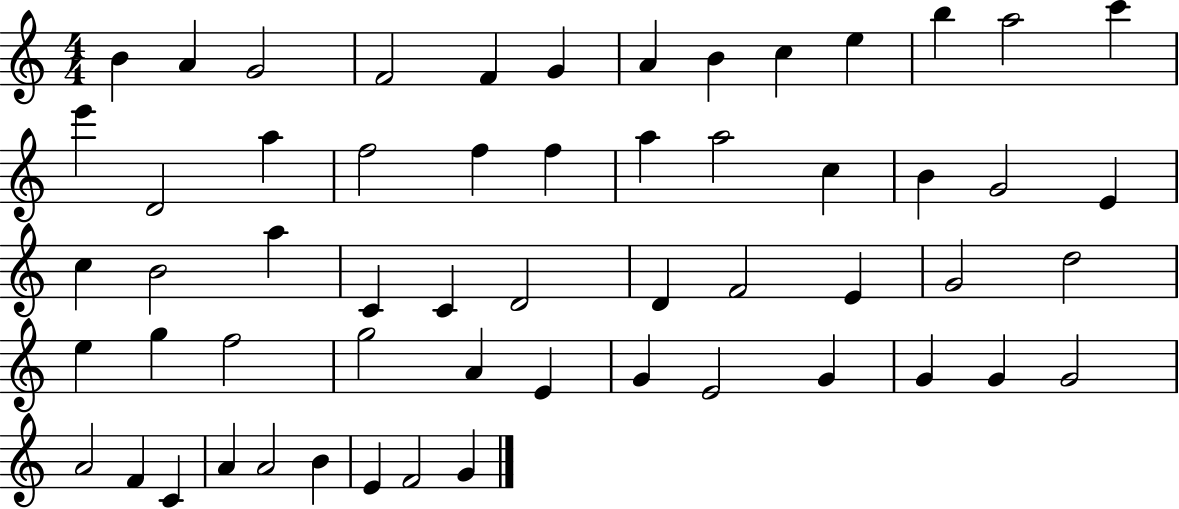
B4/q A4/q G4/h F4/h F4/q G4/q A4/q B4/q C5/q E5/q B5/q A5/h C6/q E6/q D4/h A5/q F5/h F5/q F5/q A5/q A5/h C5/q B4/q G4/h E4/q C5/q B4/h A5/q C4/q C4/q D4/h D4/q F4/h E4/q G4/h D5/h E5/q G5/q F5/h G5/h A4/q E4/q G4/q E4/h G4/q G4/q G4/q G4/h A4/h F4/q C4/q A4/q A4/h B4/q E4/q F4/h G4/q